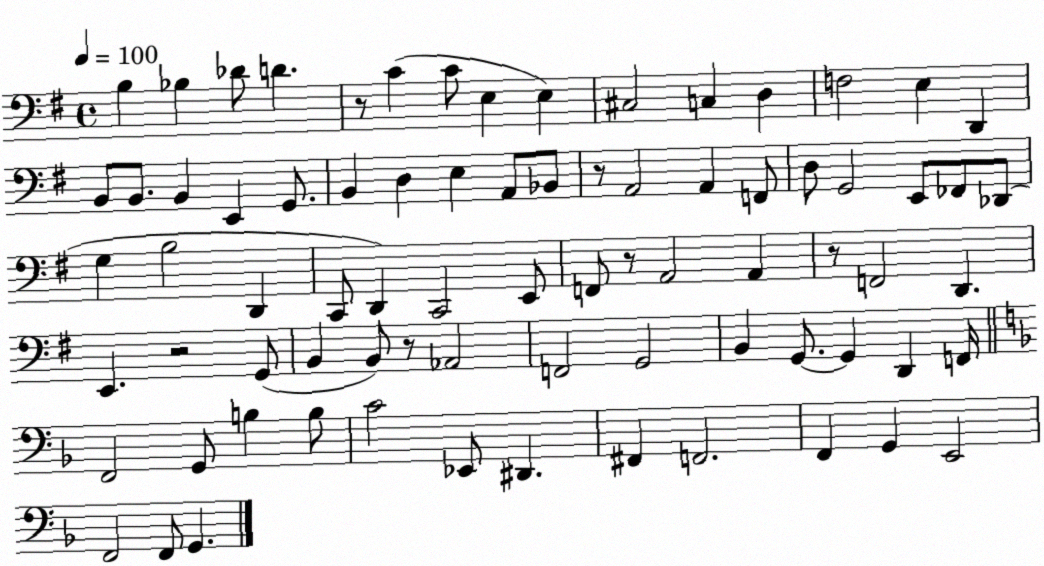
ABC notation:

X:1
T:
M:C
L:1/8
Q:1/4=100
K:G clef=bass
B,2 _B,2 _D =D3 | z (C2 C E,2 E,2) | ^C,4 =C,2 D,2 | =F,4 E,2 D,,2 |
B,, B,,3/2 B,,2 E,,2 G,,3/2 | B,,2 D,2 E,2 A,, _B,, | z A,,4 A,,2 =F,, | D, G,,4 E,, _F,, (_D,, |
G,2 B,4 D,,2 | C,, D,,2) C,,4 E,, | =F,, z A,,4 A,,2 | z =F,,4 D,,3 |
E,,3 z4 (G,, | B,,2 B,,) z _A,,4 | =F,,4 G,,4 | B,,2 G,,3/2- G,,2 D,,2 =F,,/2 ||
K:F clef=bass
F,,4 G,, =B,2 =B, | C4 _E,, ^D,,3 | ^F,,2 =F,,6 | F,,2 G,,2 E,,4 |
F,,4 F,, G,,3 |]